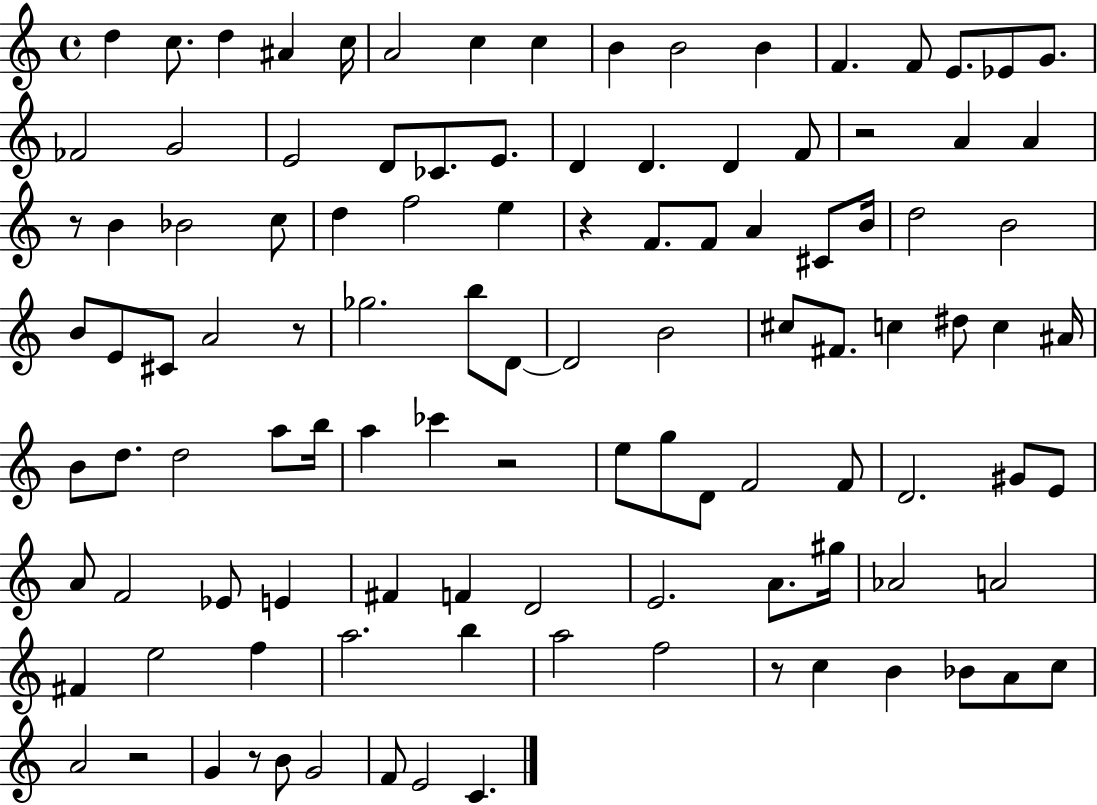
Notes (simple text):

D5/q C5/e. D5/q A#4/q C5/s A4/h C5/q C5/q B4/q B4/h B4/q F4/q. F4/e E4/e. Eb4/e G4/e. Fb4/h G4/h E4/h D4/e Cb4/e. E4/e. D4/q D4/q. D4/q F4/e R/h A4/q A4/q R/e B4/q Bb4/h C5/e D5/q F5/h E5/q R/q F4/e. F4/e A4/q C#4/e B4/s D5/h B4/h B4/e E4/e C#4/e A4/h R/e Gb5/h. B5/e D4/e D4/h B4/h C#5/e F#4/e. C5/q D#5/e C5/q A#4/s B4/e D5/e. D5/h A5/e B5/s A5/q Cb6/q R/h E5/e G5/e D4/e F4/h F4/e D4/h. G#4/e E4/e A4/e F4/h Eb4/e E4/q F#4/q F4/q D4/h E4/h. A4/e. G#5/s Ab4/h A4/h F#4/q E5/h F5/q A5/h. B5/q A5/h F5/h R/e C5/q B4/q Bb4/e A4/e C5/e A4/h R/h G4/q R/e B4/e G4/h F4/e E4/h C4/q.